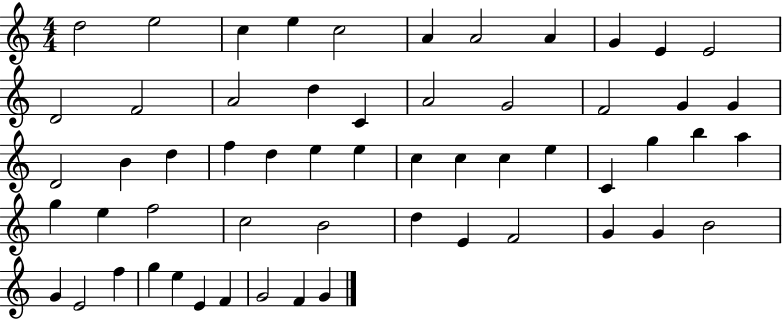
X:1
T:
M:4/4
L:1/8
K:C
d4 e4 | c2 e2 c4 | A2 A4 A2 | G2 E2 E4 |
D4 F4 | A4 d2 C2 | A4 G4 | F4 G2 G2 |
D4 B2 d2 | f2 d2 e2 e2 | c2 c2 c2 e2 | C2 g2 b2 a2 |
g2 e2 f4 | c4 B4 | d2 E2 F4 | G2 G2 B4 |
G2 E4 f2 | g2 e2 E2 F2 | G4 F2 G2 |]